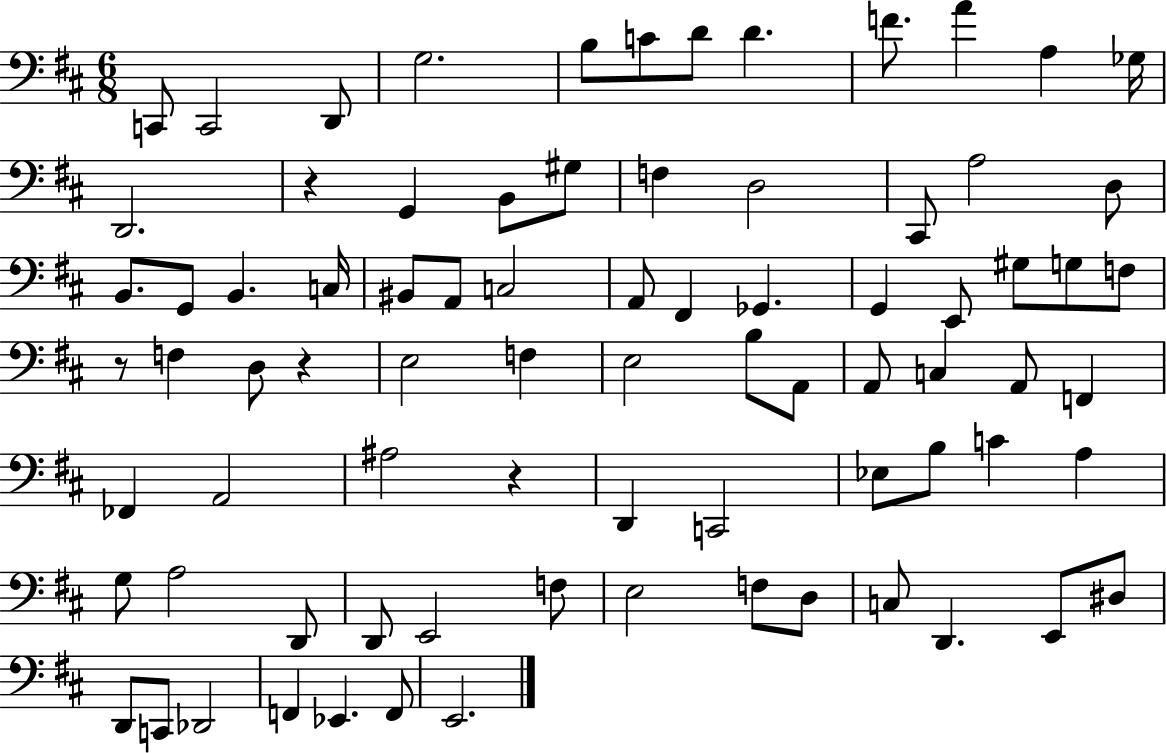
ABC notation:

X:1
T:
M:6/8
L:1/8
K:D clef=bass
=C,, =C,,4 D,, | G,6 | B, =C D D3 | =F3/2 A2 A,2 _G,/2 |
D,,6 | z2 G,,2 B,, ^G, | =F,2 D,4 | C,, A,4 D, |
B,,3/2 G,, B,,3 =C,/2 | ^B,, A,, =C,4 | A,, F,,2 _G,,3 | G,,2 E,, ^G, =G, =F, |
z =F,2 D, z2 | E,4 =F,2 | E,4 B, A,, | A,, =C,2 A,, =F,,2 |
_F,,2 A,,4 | ^A,4 z2 | D,,2 =C,,4 | _E, B, =C2 A,2 |
G, A,4 D,, | D,, E,,4 =F, | E,4 =F, D, | =C, D,,3 E,, ^D, |
D,, =C,, _D,,4 | =F,,2 _E,,3 =F,, | E,,6 |]